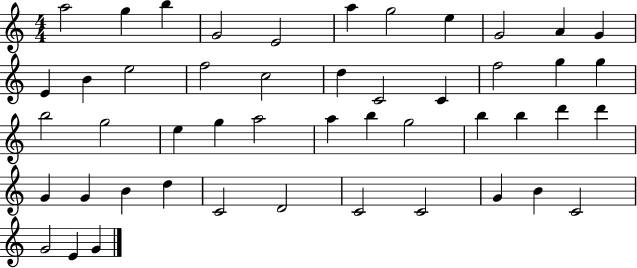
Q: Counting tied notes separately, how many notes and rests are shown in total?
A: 48